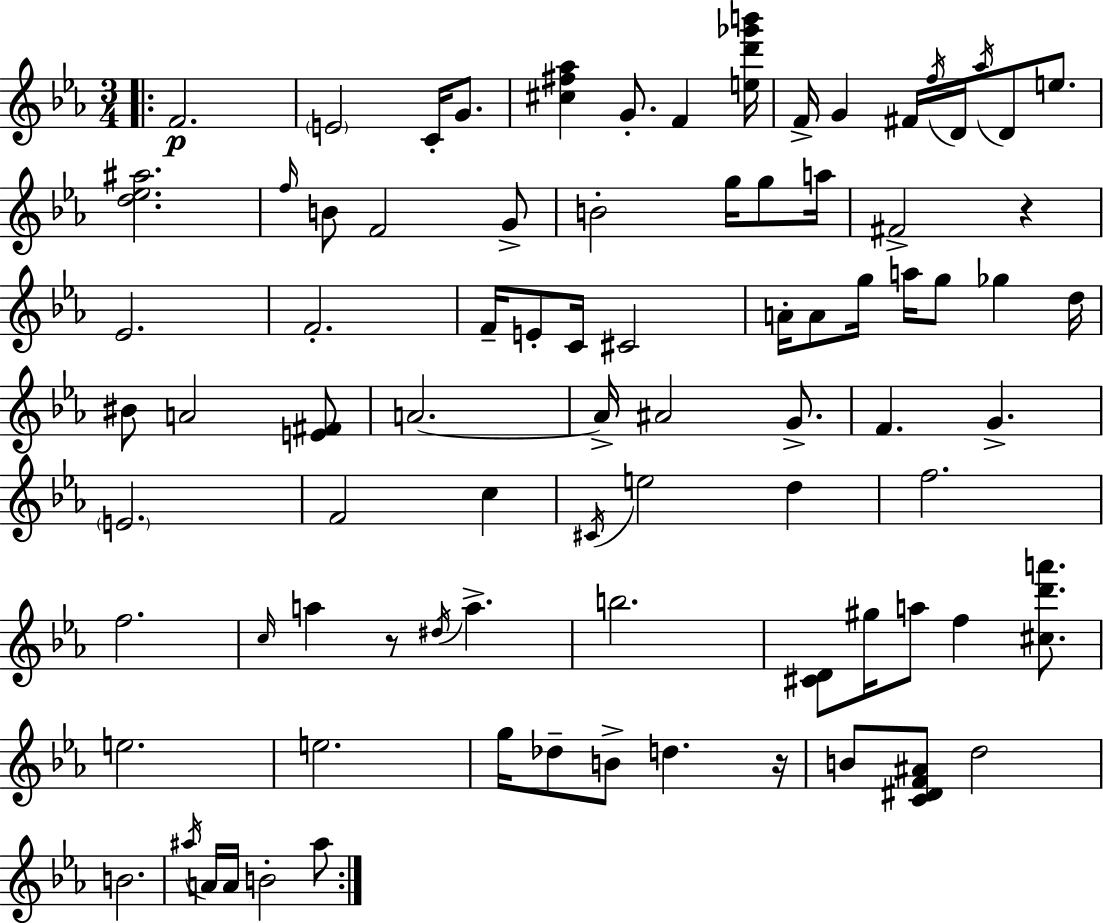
{
  \clef treble
  \numericTimeSignature
  \time 3/4
  \key ees \major
  \repeat volta 2 { \bar ".|:" f'2.\p | \parenthesize e'2 c'16-. g'8. | <cis'' fis'' aes''>4 g'8.-. f'4 <e'' d''' ges''' b'''>16 | f'16-> g'4 fis'16 \acciaccatura { f''16 } d'16 \acciaccatura { aes''16 } d'8 e''8. | \break <d'' ees'' ais''>2. | \grace { f''16 } b'8 f'2 g'8-> | b'2-. g''16 g''8 a''16 | fis'2-> r4 | \break ees'2. | f'2.-. | f'16-- e'8-. c'16 cis'2 | a'16-. a'8 g''16 a''16 g''8 ges''4 d''16 | \break bis'8 a'2 <e' fis'>8 | a'2.~ | a'16-> ais'2 g'8.-> | f'4. g'4.-> | \break \parenthesize e'2. | f'2 c''4 | \acciaccatura { cis'16 } e''2 d''4 | f''2. | \break f''2. | \grace { c''16 } a''4 r8 \acciaccatura { dis''16 } a''4.-> | b''2. | <cis' d'>8 gis''16 a''8 f''4 <cis'' d''' a'''>8. | \break e''2. | e''2. | g''16 des''8-- b'8-> d''4. r16 | b'8 <c' dis' f' ais'>8 d''2 | \break b'2. | \acciaccatura { ais''16 } a'16 a'16 b'2-. ais''8 | }
}